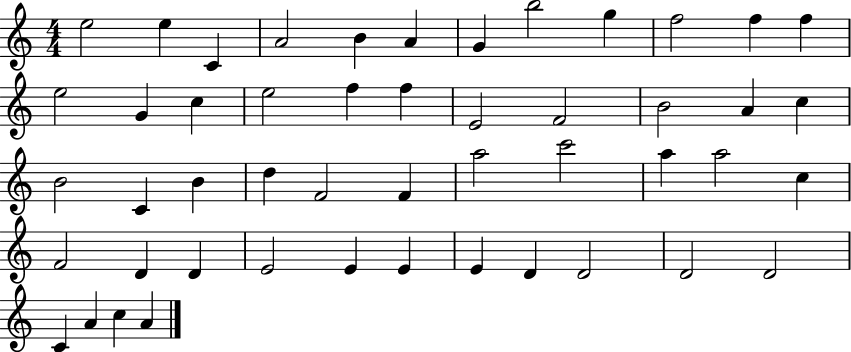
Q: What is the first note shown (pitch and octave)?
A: E5